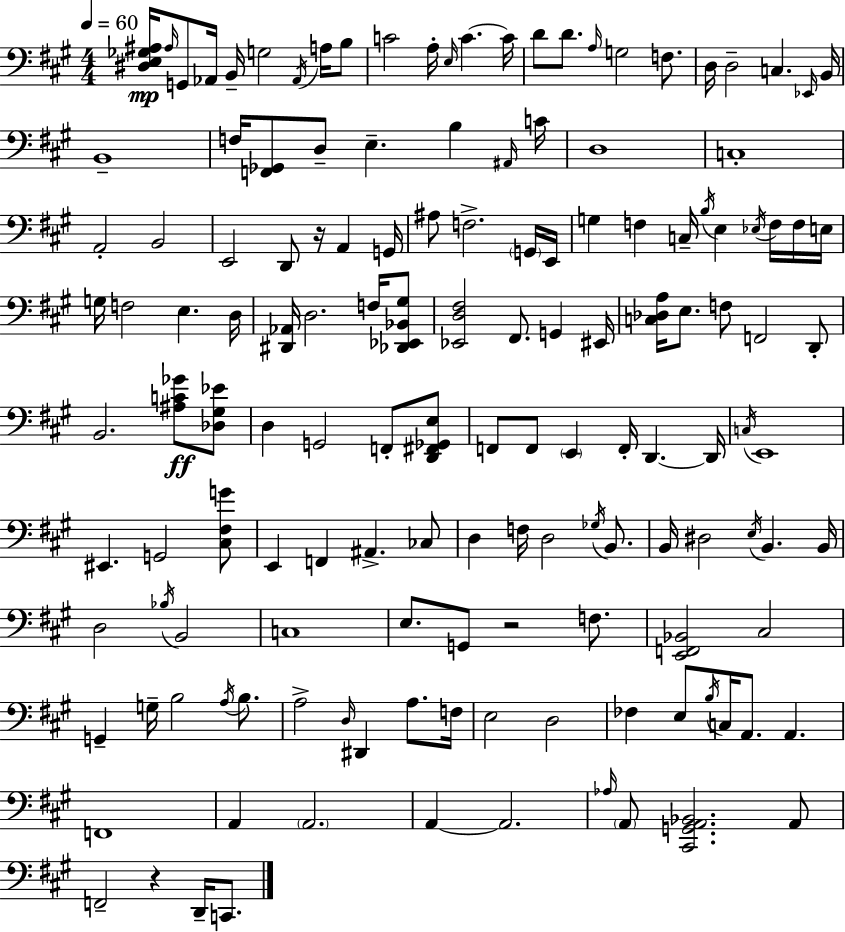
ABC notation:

X:1
T:
M:4/4
L:1/8
Q:1/4=60
K:A clef=bass
!mp![^D,E,_G,^A,]/2 {^A,/2} =G,, _A,,/2 !tenuto!B,,/2 =G,4 {/_A,,/2} =A,/2 B, | =C4 .A,/2 {E,/2} =C3- =C/2 | D D3/2 {A,/2} =G,4 =F,3/2 | D,/2 !tenuto!D,4 =C,3 {_E,,/2} B,,/2 |
!tenuto!B,,8 | =F,/2 [=F,,_G,,] !tenuto!D, !tenuto!E,3 B,2 {^A,,/2} =C/2 | D,8 | .=C,8 |
.A,,4 B,,4 | E,,4 D,, z/2 A,,2 =G,,/2 | ^A, !accent!=F,6 =G,,/2 E,,/2 | =G,2 =F,2 !tenuto!=C,/2 {/B,/2} E,2 {/_E,/2} =F,/2 =F,/2 =E,/2 |
=G,/2 =F,4 E,3 D,/2 | [^D,,_A,,]/2 =D,6 =F,/2 [_D,,_E,,_B,,G,] | [_E,,D,F,]4 F,,3/2 =G,,2 ^E,,/2 | [=C,_D,A,]/2 E,3/2 =F, =F,,4 .=D,, |
B,,6 !ff![^A,=C_G] [_D,^G,_E] | D,2 =G,,4 .=F,, [D,,^F,,_G,,E,] | =F,, =F,, E,,2 .=F,,/2 D,,3- D,,/2 | {/=C,/2} E,,8 |
^E,,3 =G,,4 [C,F,=G] | E,,2 =F,,2 !accent!^A,,3 _C, | D,2 =F,/2 D,4 {/_G,/2} B,,3/2 | B,,/2 ^D,4 {/E,/2} B,,3 B,,/2 |
D,4 {/_B,/2} =B,,4 | =C,8 | E,3/2 =G,, z4 =F,3/2 | [E,,=F,,_B,,]4 C,4 |
!tenuto!=G,,2 !tenuto!=G,/2 B,4 {/A,/2} B,3/2 | !accent!A,4 {D,/2} ^D,,2 A,3/2 =F,/2 | E,4 D,4 | _F,2 E, {/B,/2} =C,/2 A,,3/2 A,,3 |
=F,,8 | A,,2 A,,6 | A,,2- A,,6 | {_A,/2} =A,, [C,,=G,,=A,,_B,,]6 =A,, |
!tenuto!=F,,4 z2 !tenuto!D,,/2 =C,,3/2 |]